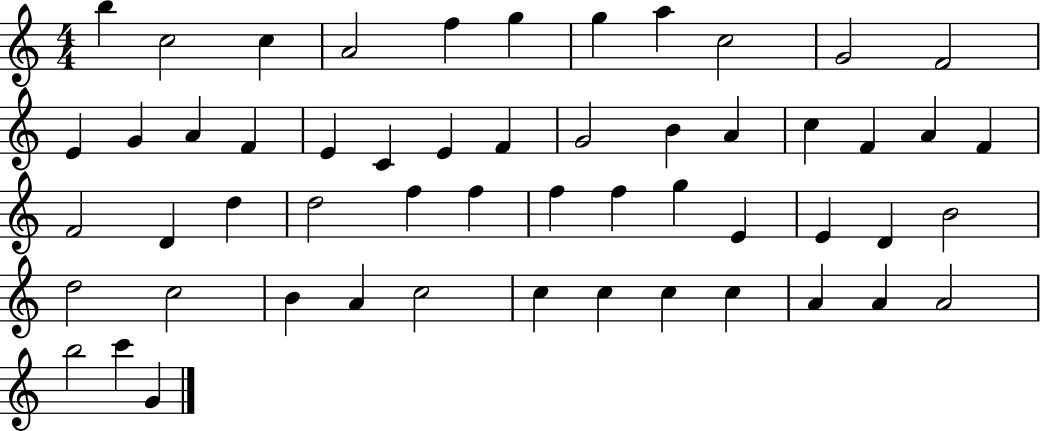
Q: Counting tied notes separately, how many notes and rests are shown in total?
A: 54